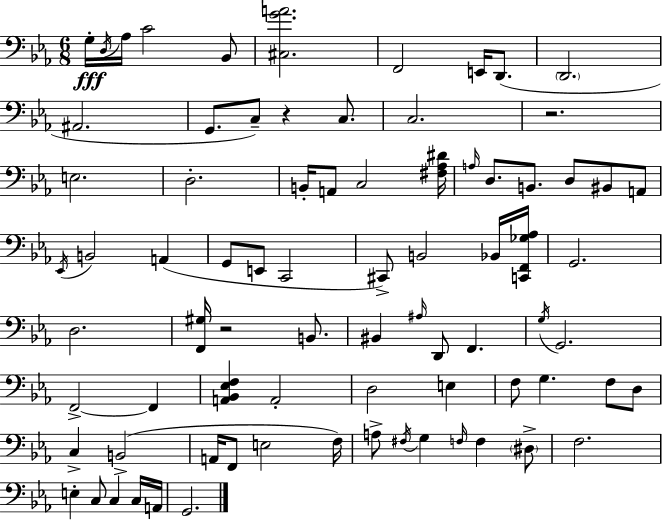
{
  \clef bass
  \numericTimeSignature
  \time 6/8
  \key ees \major
  g16-.\fff \acciaccatura { d16 } aes16 c'2 bes,8 | <cis g' a'>2. | f,2 e,16 d,8.( | \parenthesize d,2. | \break ais,2. | g,8. c8--) r4 c8. | c2. | r2. | \break e2. | d2.-. | b,16-. a,8 c2 <fis aes dis'>16 | \grace { a16 } d8. b,8. d8 bis,8 a,8 | \break \acciaccatura { ees,16 } b,2 a,4( | g,8 e,8 c,2 | cis,8->) b,2 bes,16 <c, f, ges aes>16 | g,2. | \break d2. | <f, gis>16 r2 b,8. | bis,4 \grace { ais16 } d,8 f,4. | \acciaccatura { g16 } g,2. | \break f,2->~ f,4 | <a, bes, ees f>4 a,2-. | d2 e4 | f8 g4. f8 d8 | \break c4-> b,2->( | a,16 f,8 e2 f16) | a8-> \acciaccatura { fis16 } g4 \grace { f16 } f4 \parenthesize dis8-> | f2. | \break e4-. c8 c4 c16 a,16 | g,2. | \bar "|."
}